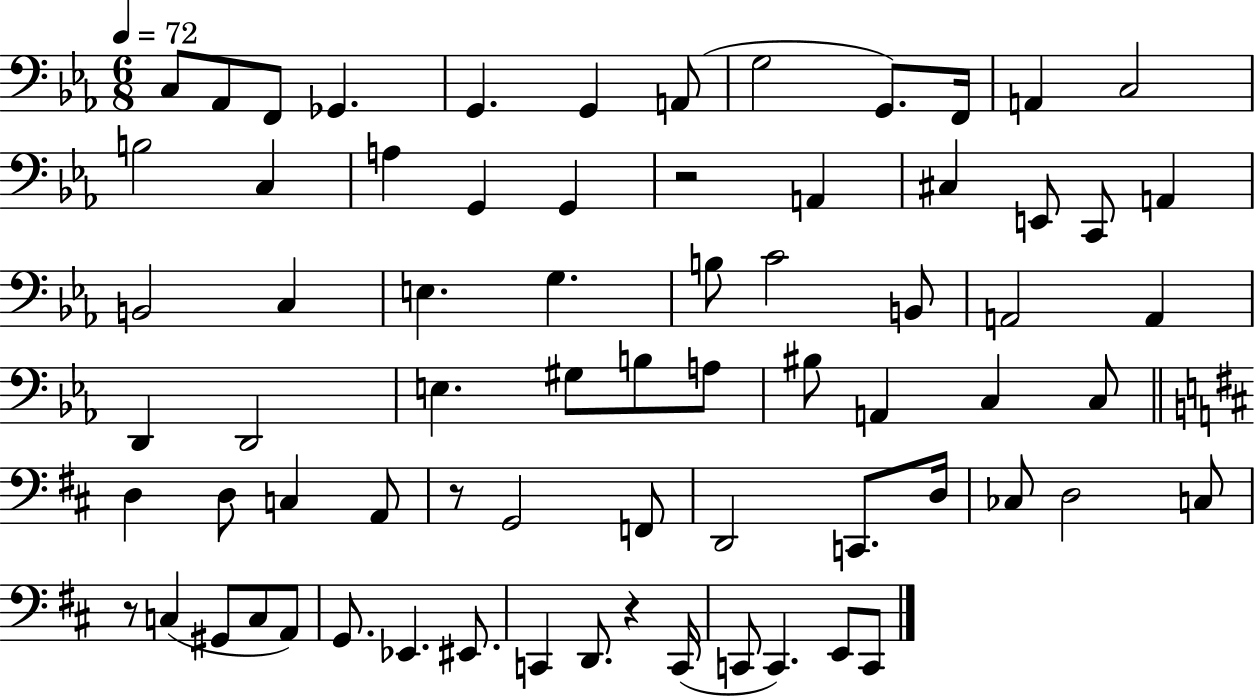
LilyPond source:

{
  \clef bass
  \numericTimeSignature
  \time 6/8
  \key ees \major
  \tempo 4 = 72
  c8 aes,8 f,8 ges,4. | g,4. g,4 a,8( | g2 g,8.) f,16 | a,4 c2 | \break b2 c4 | a4 g,4 g,4 | r2 a,4 | cis4 e,8 c,8 a,4 | \break b,2 c4 | e4. g4. | b8 c'2 b,8 | a,2 a,4 | \break d,4 d,2 | e4. gis8 b8 a8 | bis8 a,4 c4 c8 | \bar "||" \break \key d \major d4 d8 c4 a,8 | r8 g,2 f,8 | d,2 c,8. d16 | ces8 d2 c8 | \break r8 c4( gis,8 c8 a,8) | g,8. ees,4. eis,8. | c,4 d,8. r4 c,16( | c,8 c,4.) e,8 c,8 | \break \bar "|."
}